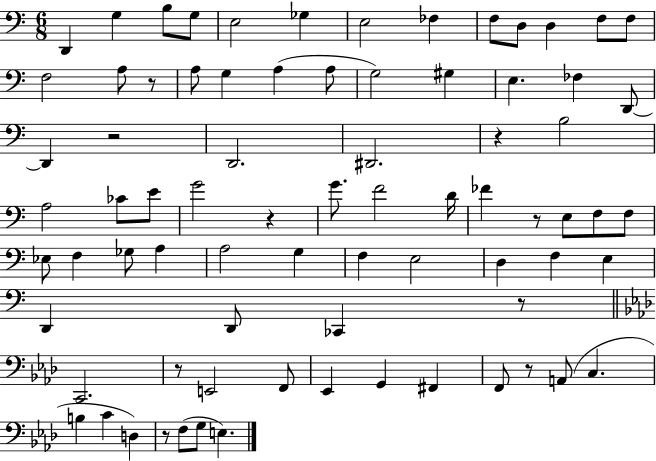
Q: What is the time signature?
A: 6/8